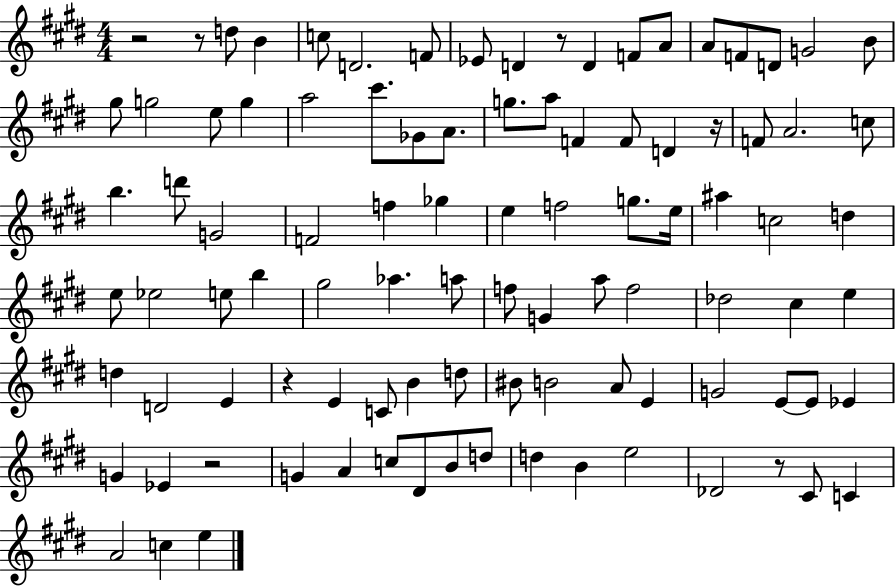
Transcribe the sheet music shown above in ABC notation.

X:1
T:
M:4/4
L:1/8
K:E
z4 z =d B2 | =c =D6 =F | _E =D2 z =D2 =F A | A =F =D =G4 B |
g =g4 e =g2 | a4 c'3/2 _G A3/2 | =g3/2 a =F2 =F =D2 z/2 | =F A6 =c |
b3 =d' =G4 | =F4 =f2 _g2 | e2 =f4 =g3/2 e/2 | ^a2 =c4 =d2 |
e _e4 =e b2 | g4 _a3 =a | =f =G2 a =f4 | _d4 c2 e2 |
=d2 =D4 E2 | z2 E2 =C B2 =d | ^B =B4 A E2 | =G4 E- E _E2 |
=G2 _E2 z4 | =G2 A2 =c D B =d | =d2 B2 e4 | _D4 z C =C2 |
A4 =c2 e2 |]